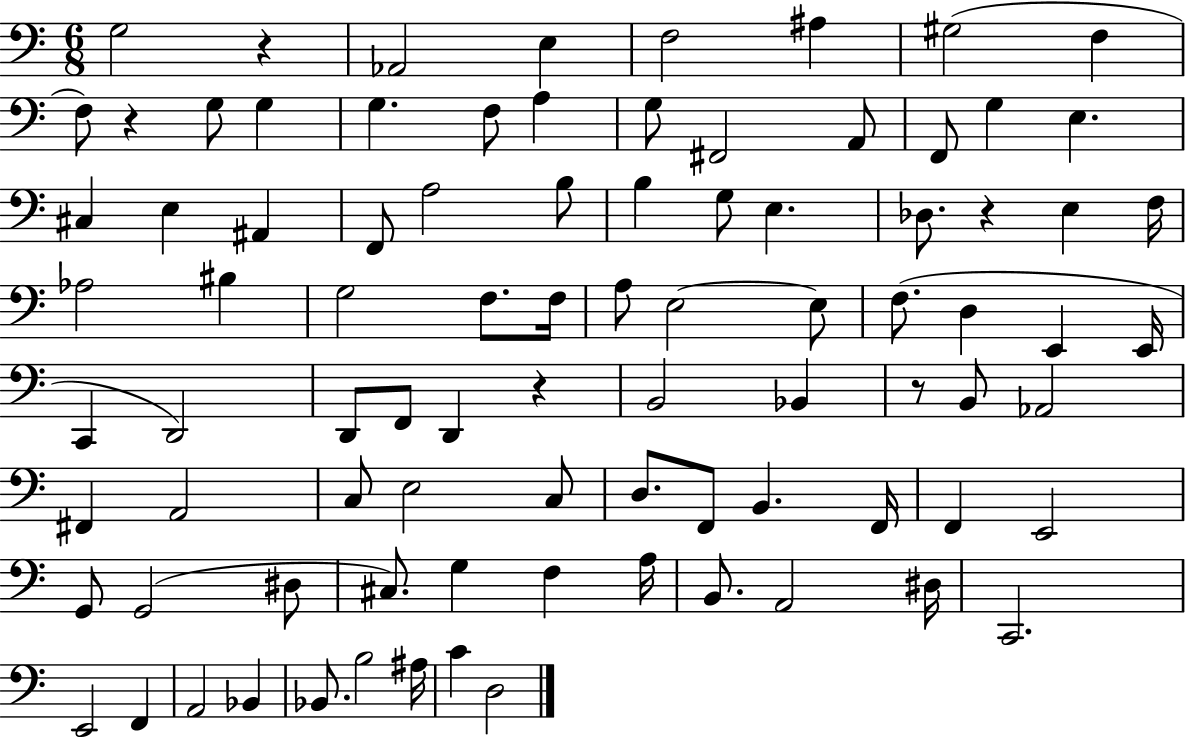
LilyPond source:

{
  \clef bass
  \numericTimeSignature
  \time 6/8
  \key c \major
  g2 r4 | aes,2 e4 | f2 ais4 | gis2( f4 | \break f8) r4 g8 g4 | g4. f8 a4 | g8 fis,2 a,8 | f,8 g4 e4. | \break cis4 e4 ais,4 | f,8 a2 b8 | b4 g8 e4. | des8. r4 e4 f16 | \break aes2 bis4 | g2 f8. f16 | a8 e2~ e8 | f8.( d4 e,4 e,16 | \break c,4 d,2) | d,8 f,8 d,4 r4 | b,2 bes,4 | r8 b,8 aes,2 | \break fis,4 a,2 | c8 e2 c8 | d8. f,8 b,4. f,16 | f,4 e,2 | \break g,8 g,2( dis8 | cis8.) g4 f4 a16 | b,8. a,2 dis16 | c,2. | \break e,2 f,4 | a,2 bes,4 | bes,8. b2 ais16 | c'4 d2 | \break \bar "|."
}